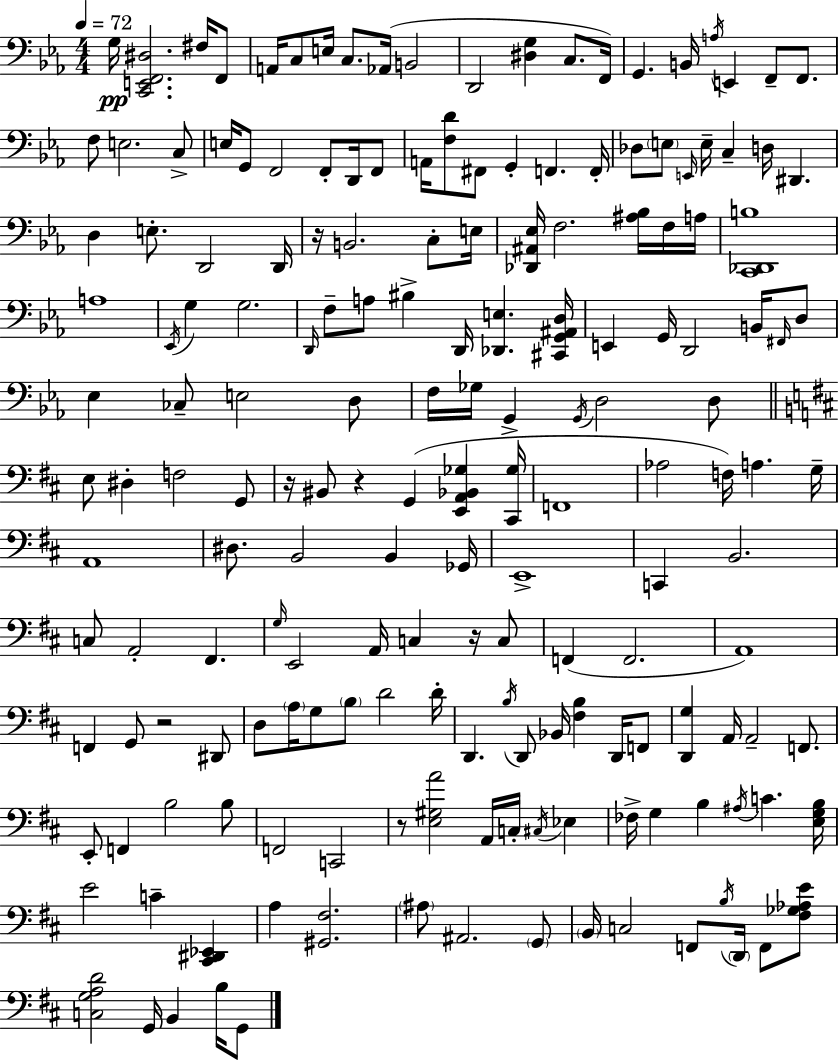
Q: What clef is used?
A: bass